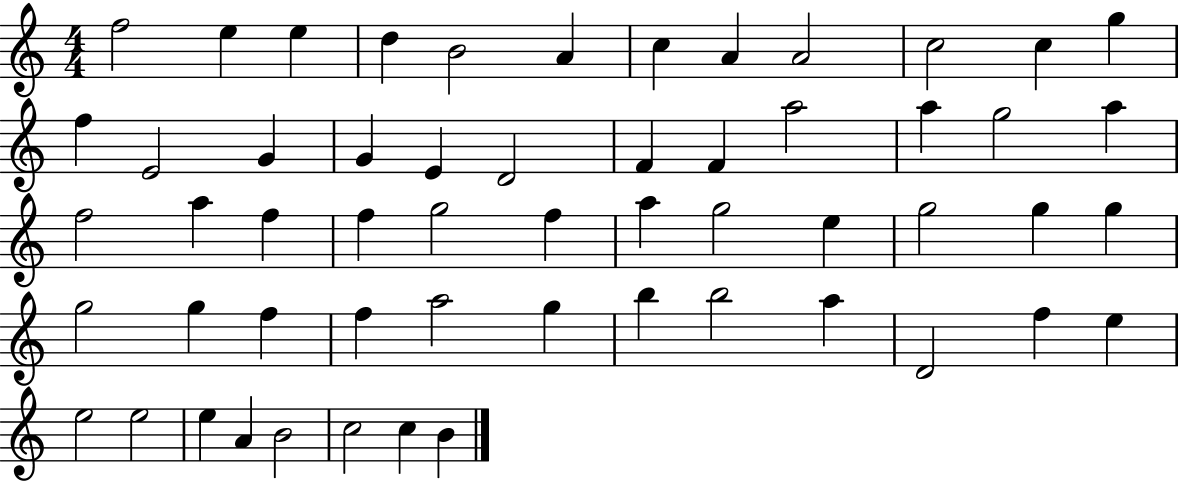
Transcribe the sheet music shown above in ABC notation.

X:1
T:
M:4/4
L:1/8
K:C
f4 e2 e2 | d2 B4 A2 | c2 A2 A4 | c4 c2 g2 |
f2 E4 G2 | G2 E2 D4 | F2 F2 a4 | a2 g4 a2 |
f4 a2 f2 | f2 g4 f2 | a2 g4 e2 | g4 g2 g2 |
g4 g2 f2 | f2 a4 g2 | b2 b4 a2 | D4 f2 e2 |
e4 e4 | e2 A2 B4 | c4 c2 B2 |]